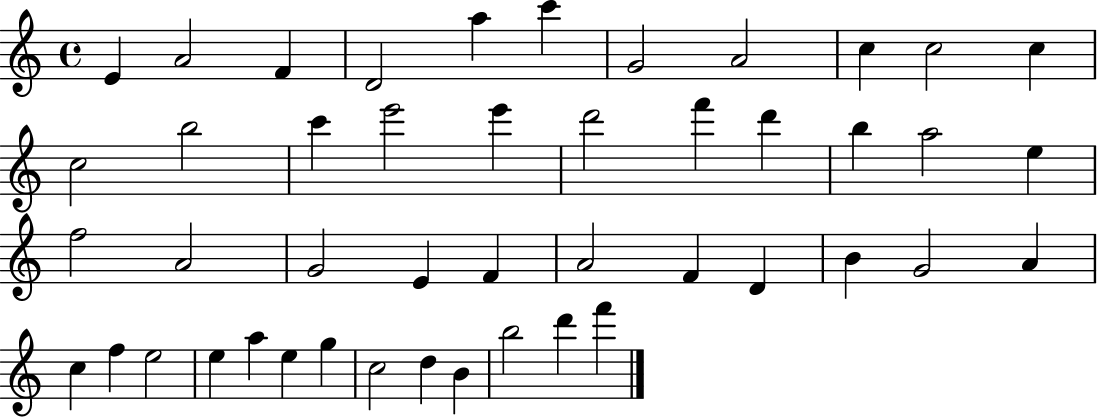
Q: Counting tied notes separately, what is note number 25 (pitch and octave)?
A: G4